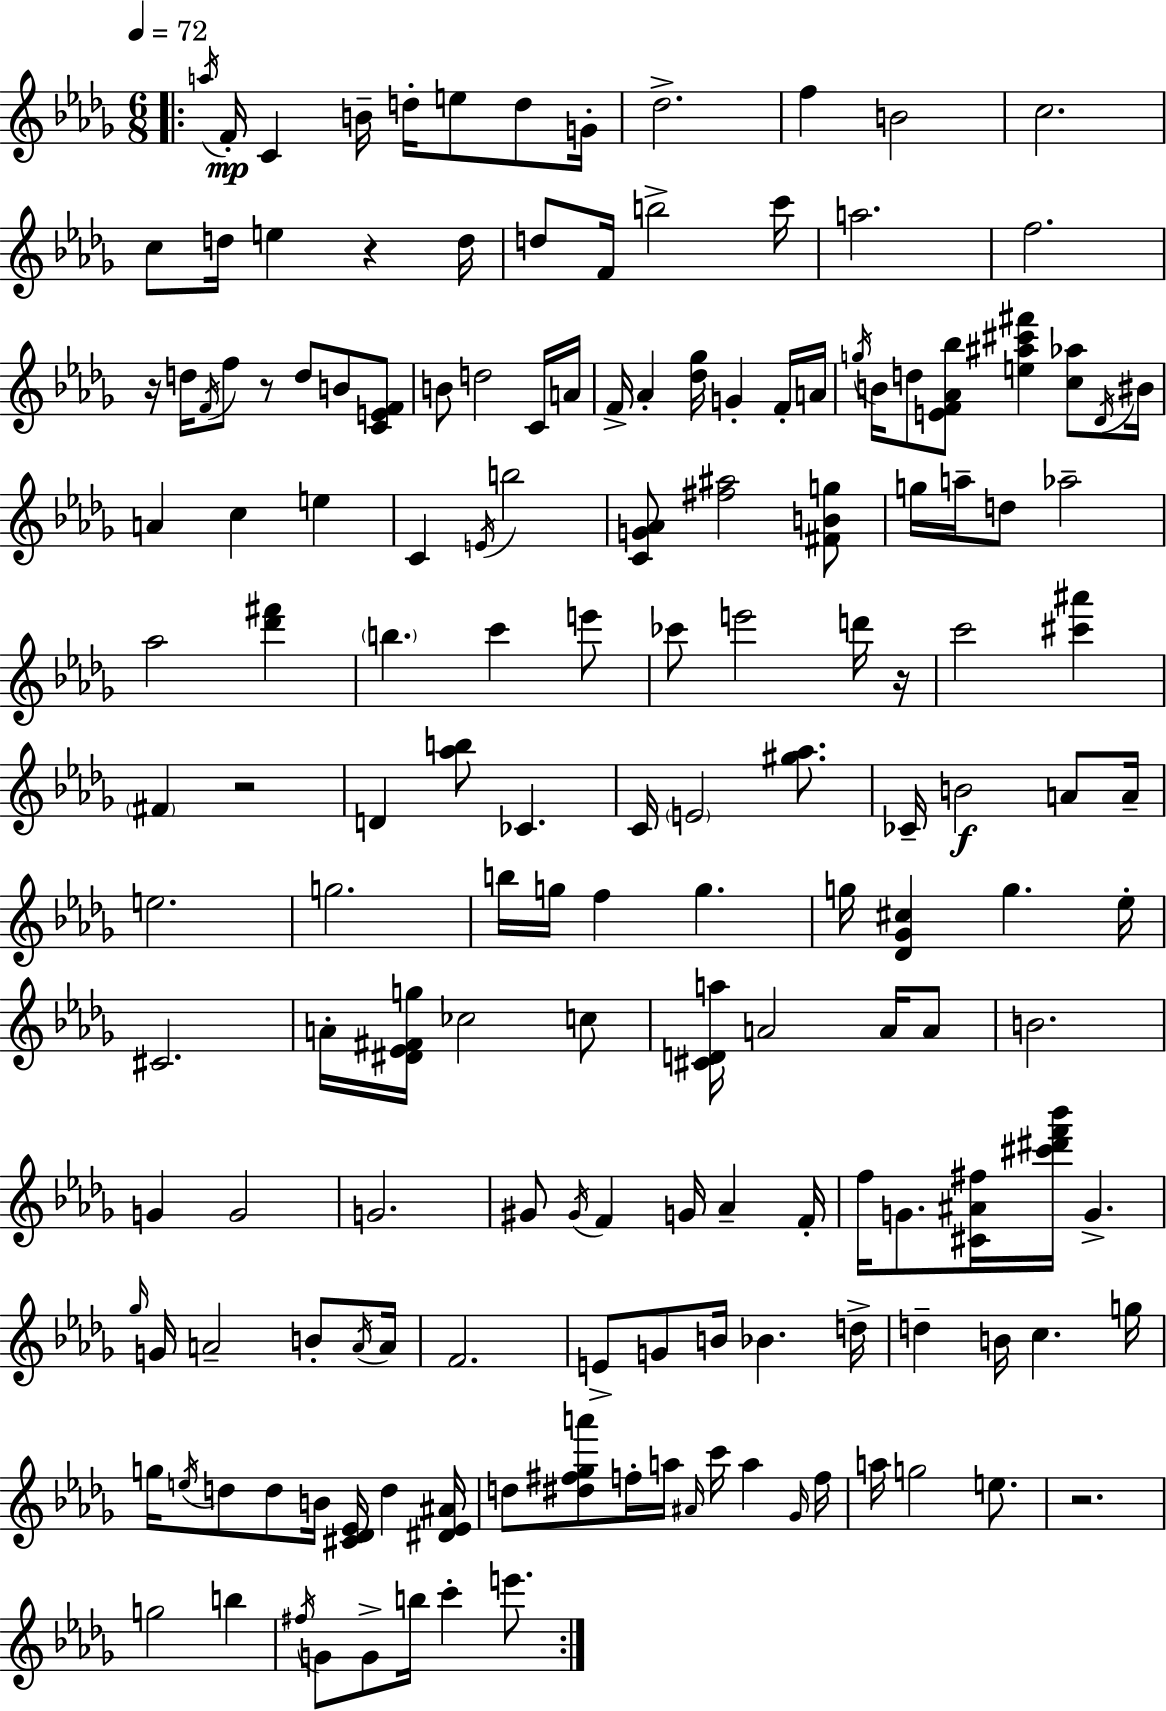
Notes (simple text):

{A5/s} F4/s C4/q B4/s D5/s E5/e D5/e G4/s Db5/h. F5/q B4/h C5/h. C5/e D5/s E5/q R/q D5/s D5/e F4/s B5/h C6/s A5/h. F5/h. R/s D5/s {F4/s} F5/e R/e D5/e B4/e [C4,E4,F4]/e B4/e D5/h C4/s A4/s F4/s Ab4/q [Db5,Gb5]/s G4/q F4/s A4/s {G5/s} B4/s D5/e [E4,F4,Ab4,Bb5]/e [E5,A#5,C#6,F#6]/q [C5,Ab5]/e {Db4/s} B#4/s A4/q C5/q E5/q C4/q {E4/s} B5/h [C4,G4,Ab4]/e [F#5,A#5]/h [F#4,B4,G5]/e G5/s A5/s D5/e Ab5/h Ab5/h [Db6,F#6]/q B5/q. C6/q E6/e Cb6/e E6/h D6/s R/s C6/h [C#6,A#6]/q F#4/q R/h D4/q [Ab5,B5]/e Cb4/q. C4/s E4/h [G#5,Ab5]/e. Cb4/s B4/h A4/e A4/s E5/h. G5/h. B5/s G5/s F5/q G5/q. G5/s [Db4,Gb4,C#5]/q G5/q. Eb5/s C#4/h. A4/s [D#4,Eb4,F#4,G5]/s Cb5/h C5/e [C#4,D4,A5]/s A4/h A4/s A4/e B4/h. G4/q G4/h G4/h. G#4/e {G#4/s} F4/q G4/s Ab4/q F4/s F5/s G4/e. [C#4,A#4,F#5]/s [C#6,D#6,F6,Bb6]/s G4/q. {Gb5/s} G4/s A4/h B4/e {A4/s} A4/s F4/h. E4/e G4/e B4/s Bb4/q. D5/s D5/q B4/s C5/q. G5/s G5/s {E5/s} D5/e D5/e B4/s [C#4,Db4,Eb4]/s D5/q [D#4,Eb4,A#4]/s D5/e [D#5,F#5,Gb5,A6]/e F5/s A5/s {A#4/s} C6/s A5/q {Gb4/s} F5/s A5/s G5/h E5/e. R/h. G5/h B5/q {F#5/s} G4/e G4/e B5/s C6/q E6/e.